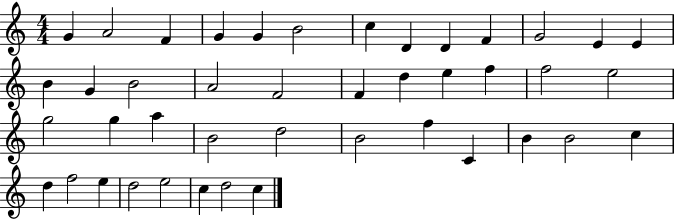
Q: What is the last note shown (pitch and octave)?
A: C5